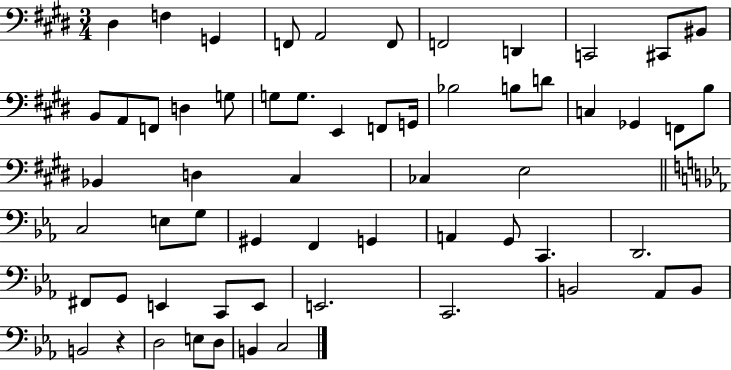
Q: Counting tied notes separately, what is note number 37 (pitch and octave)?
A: G#2